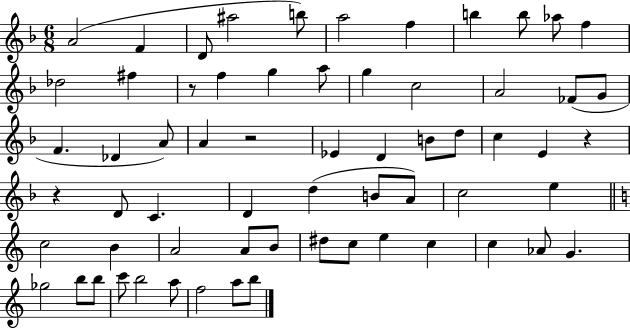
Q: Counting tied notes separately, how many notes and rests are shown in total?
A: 64